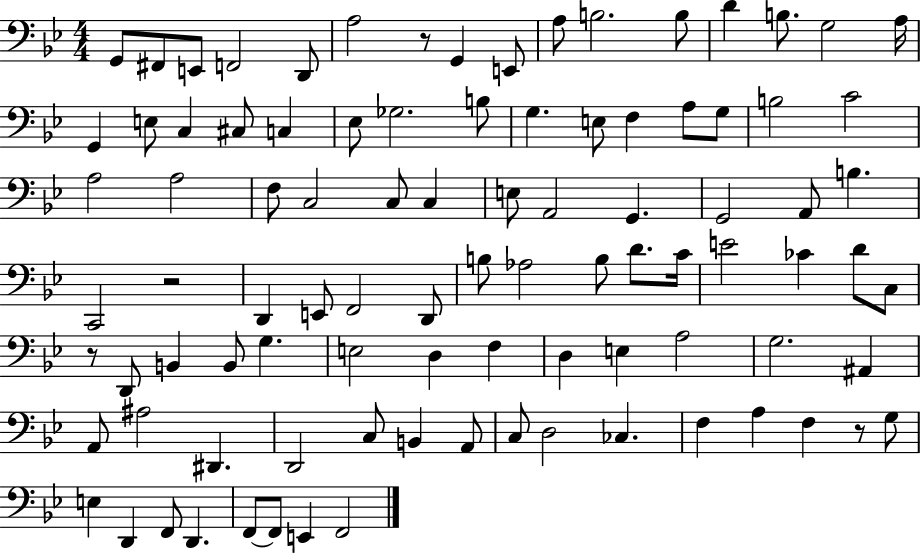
{
  \clef bass
  \numericTimeSignature
  \time 4/4
  \key bes \major
  g,8 fis,8 e,8 f,2 d,8 | a2 r8 g,4 e,8 | a8 b2. b8 | d'4 b8. g2 a16 | \break g,4 e8 c4 cis8 c4 | ees8 ges2. b8 | g4. e8 f4 a8 g8 | b2 c'2 | \break a2 a2 | f8 c2 c8 c4 | e8 a,2 g,4. | g,2 a,8 b4. | \break c,2 r2 | d,4 e,8 f,2 d,8 | b8 aes2 b8 d'8. c'16 | e'2 ces'4 d'8 c8 | \break r8 d,8 b,4 b,8 g4. | e2 d4 f4 | d4 e4 a2 | g2. ais,4 | \break a,8 ais2 dis,4. | d,2 c8 b,4 a,8 | c8 d2 ces4. | f4 a4 f4 r8 g8 | \break e4 d,4 f,8 d,4. | f,8~ f,8 e,4 f,2 | \bar "|."
}